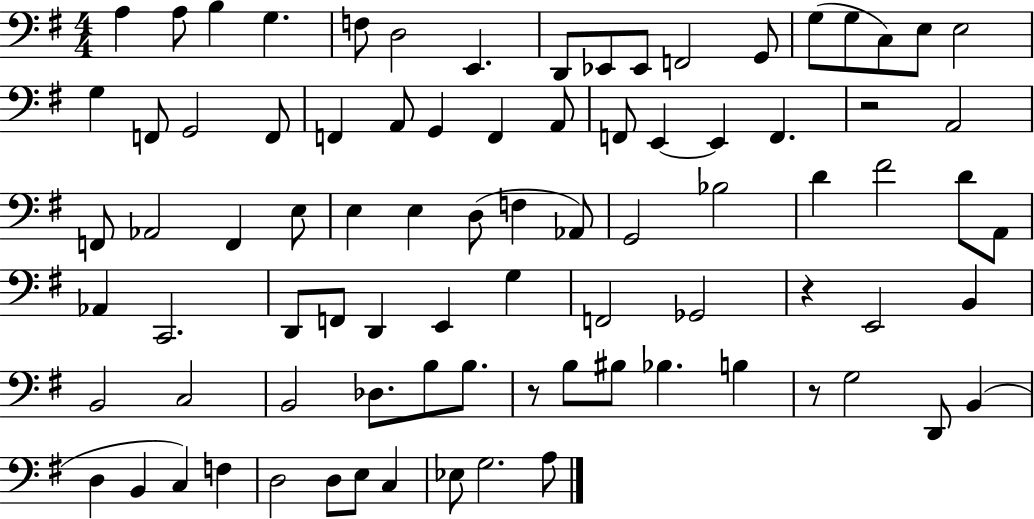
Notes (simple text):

A3/q A3/e B3/q G3/q. F3/e D3/h E2/q. D2/e Eb2/e Eb2/e F2/h G2/e G3/e G3/e C3/e E3/e E3/h G3/q F2/e G2/h F2/e F2/q A2/e G2/q F2/q A2/e F2/e E2/q E2/q F2/q. R/h A2/h F2/e Ab2/h F2/q E3/e E3/q E3/q D3/e F3/q Ab2/e G2/h Bb3/h D4/q F#4/h D4/e A2/e Ab2/q C2/h. D2/e F2/e D2/q E2/q G3/q F2/h Gb2/h R/q E2/h B2/q B2/h C3/h B2/h Db3/e. B3/e B3/e. R/e B3/e B#3/e Bb3/q. B3/q R/e G3/h D2/e B2/q D3/q B2/q C3/q F3/q D3/h D3/e E3/e C3/q Eb3/e G3/h. A3/e